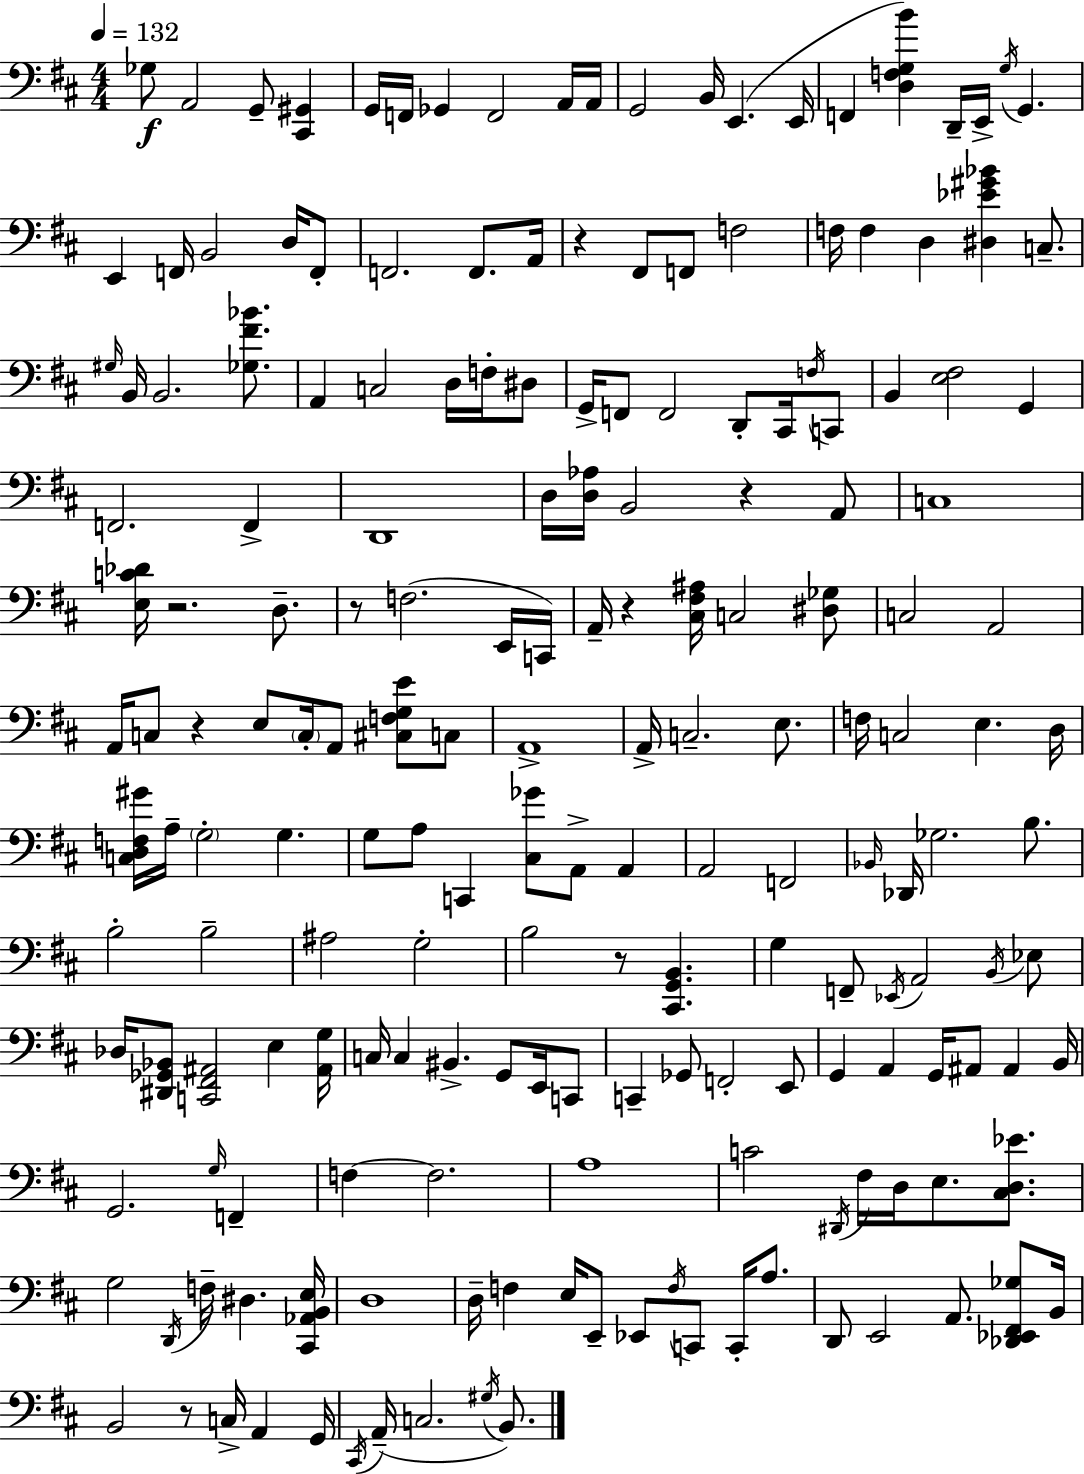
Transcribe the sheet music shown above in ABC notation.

X:1
T:
M:4/4
L:1/8
Q:1/4=132
K:D clef=bass
!f!_G, A,,4 !tenuto!=G,, [C,,^G,,]2 | G,,/2 =F,,/2 _G,,2 =F,,4 A,,/2 A,,/2 | G,,4 B,,/2 (E,,3 E,,/2 | =F,,2 [D,=F,G,B]2) !tenuto!D,,/2 !accent!E,,/2 {/G,/2} G,,3 |
E,,2 =F,,/2 B,,4 D,/2 .=F,, | =F,,6 =F,,3/2 A,,/2 | z2 F,, =F,, =F,4 | =F,/2 =F,2 D,2 [^D,_E^G_B]2 !tenuto!=C,3/2 |
{^G,/2} B,,/2 B,,6 [_G,F_B]3/2 | A,,2 =C,4 D,/2 .=F,/2 ^D, | !accent!G,,/2 =F,, =F,,4 .D,, C,,/2 {/=F,/2} =C,, | B,,2 [E,F,]4 G,,2 |
=F,,6 !accent!=F,,2 | D,,8 | D,/2 [D,_A,]/2 B,,4 z2 =A,, | =C,8 |
[E,=C_D]/2 z6 !tenuto!=D,3/2 | z (=F,6 E,,/2 =C,,/2) | !tenuto!A,,/2 z2 [C,F,^A,]/2 =C,4 [^D,_G,] | =C,4 A,,4 |
A,,/2 =C, z2 E, .=C,/2 A,, [^C,=F,G,E] =C, | !accent!A,,8 | !accent!A,,/2 !tenuto!=C,6 E,3/2 | =F,/2 =C,4 E,3 D,/2 |
[=C,D,=F,^G]/2 !tenuto!A,/2 .=G,4 =G,3 | G, A, =C,,2 [^C,_G] !accent!A,, A,,2 | A,,4 =F,,4 | {_B,,/2} _D,,/2 _G,6 =B,3/2 |
.B,4 !tenuto!B,4 | ^A,4 .G,4 | B,4 z [C,,G,,B,,]3 | G,2 !tenuto!=F,, {/_E,,/2} A,,4 {/B,,/2} _E, |
_D,/2 [^D,,_G,,_B,,] [=C,,F,,^A,,]4 E,2 [^A,,=G,]/2 | =C,/2 =C,2 !accent!^B,,3 G,, E,,/2 =C,, | !tenuto!=C,,2 _G,, .=F,,4 E,, | G,,2 A,,2 G,,/2 ^A,, ^A,,2 B,,/2 |
G,,6 {G,/2} !tenuto!=F,,2 | =F,2- =F,6 | A,8 | =C4 {/^D,,/2} F,/2 =D,/2 E,3/2 [^C,=D,_E]3/2 |
G,4 {/D,,/2} !tenuto!=F,/2 ^D,3 [C,,_A,,B,,E,]/2 | D,8 | !tenuto!D,/2 =F,2 E,/2 !tenuto!E,, _E,, {/=F,/2} =C,, .=C,,/2 A,3/2 | D,, E,,4 A,,3/2 [_D,,_E,,F,,_G,] B,,/2 |
B,,4 z !accent!=C,/2 A,,2 G,,/2 | {/C,,/2} (!tenuto!A,,/2 =C,6 {/^G,/2} B,,3/2) |]